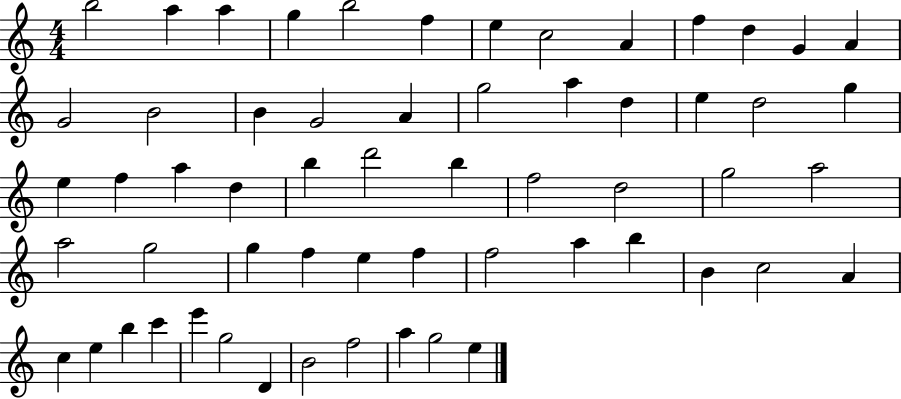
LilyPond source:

{
  \clef treble
  \numericTimeSignature
  \time 4/4
  \key c \major
  b''2 a''4 a''4 | g''4 b''2 f''4 | e''4 c''2 a'4 | f''4 d''4 g'4 a'4 | \break g'2 b'2 | b'4 g'2 a'4 | g''2 a''4 d''4 | e''4 d''2 g''4 | \break e''4 f''4 a''4 d''4 | b''4 d'''2 b''4 | f''2 d''2 | g''2 a''2 | \break a''2 g''2 | g''4 f''4 e''4 f''4 | f''2 a''4 b''4 | b'4 c''2 a'4 | \break c''4 e''4 b''4 c'''4 | e'''4 g''2 d'4 | b'2 f''2 | a''4 g''2 e''4 | \break \bar "|."
}